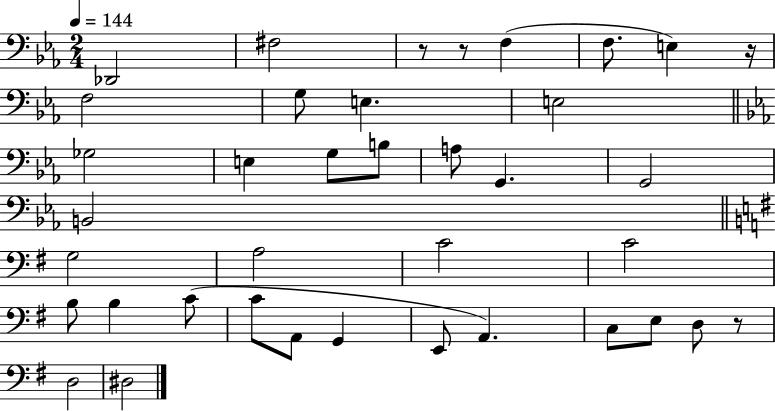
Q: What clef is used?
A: bass